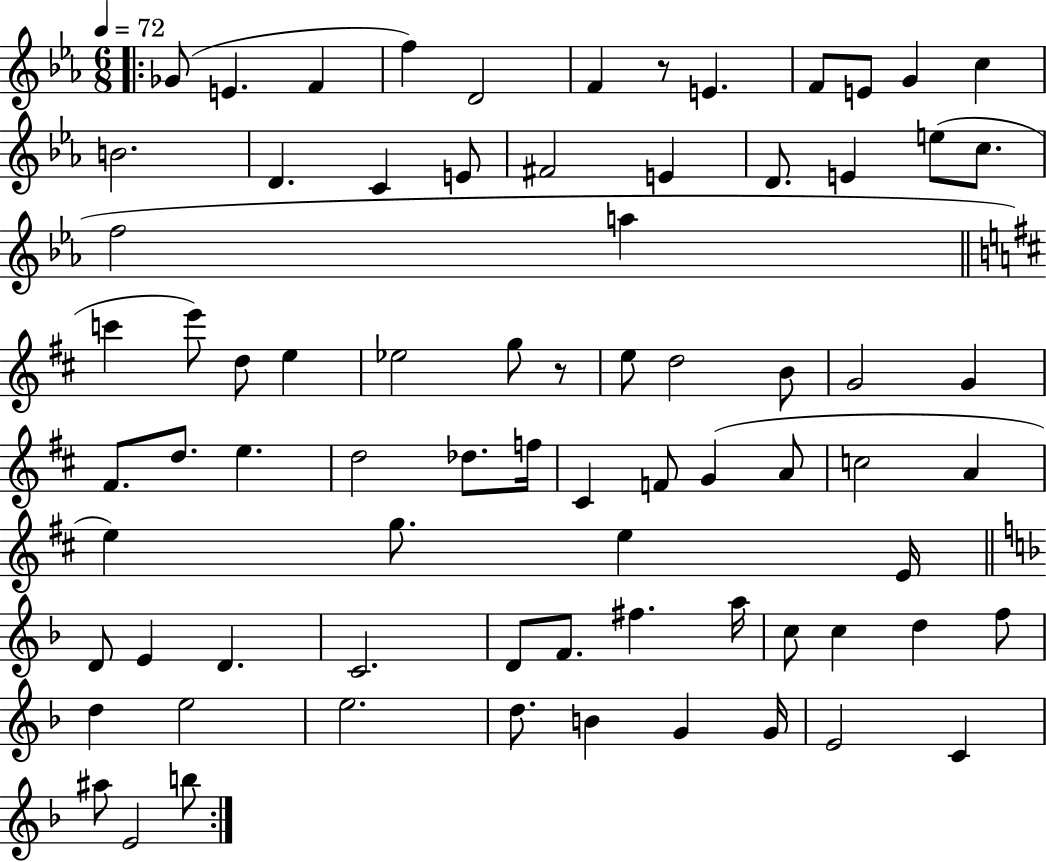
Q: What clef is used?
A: treble